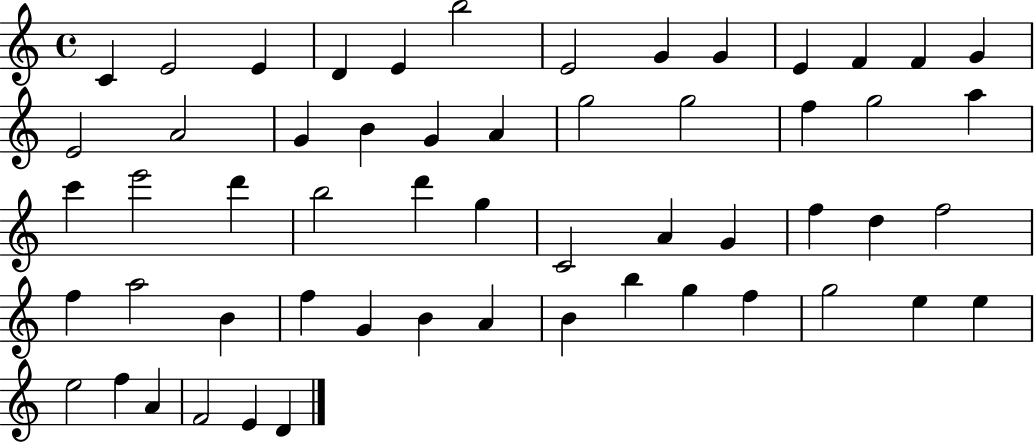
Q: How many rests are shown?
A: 0